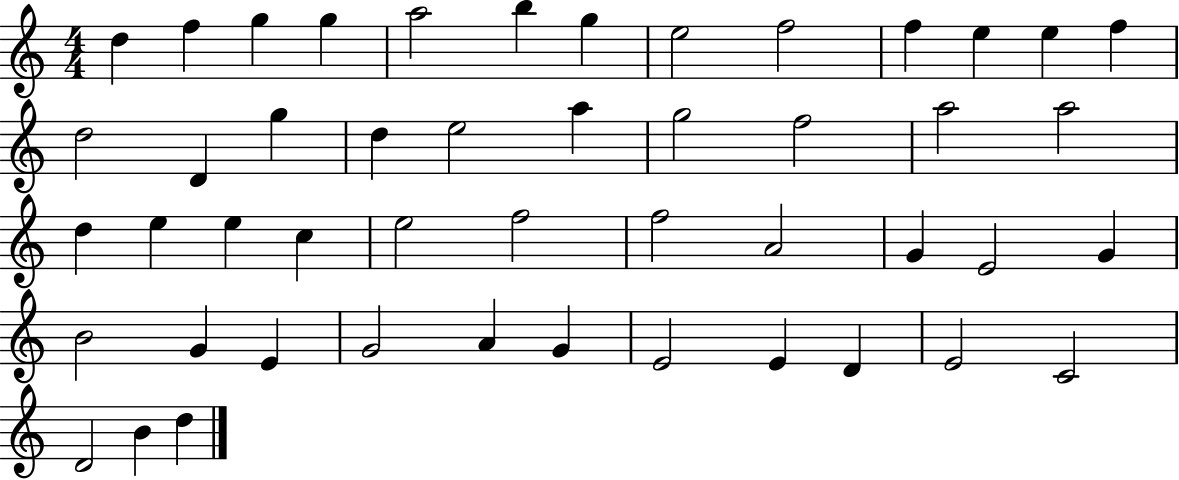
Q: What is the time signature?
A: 4/4